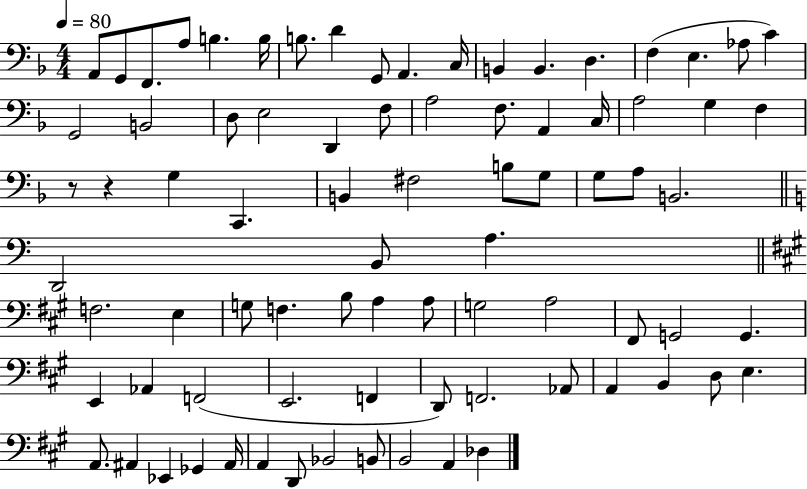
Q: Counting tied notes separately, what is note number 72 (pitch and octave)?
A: A#2